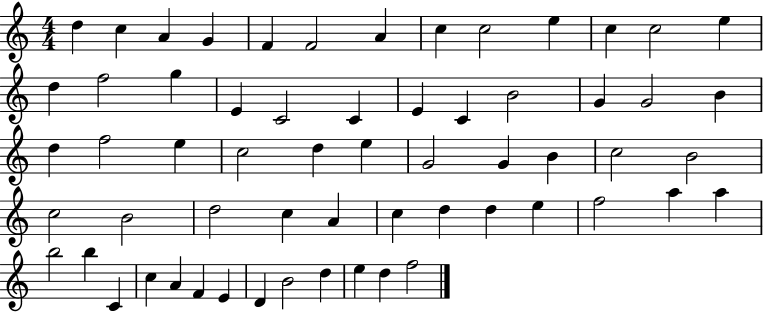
X:1
T:
M:4/4
L:1/8
K:C
d2 c2 A2 G2 | F2 F4 A2 | c2 c4 e2 | c2 c4 e2 |
d2 f4 g2 | E2 C4 C2 | E2 C2 B4 | G2 G4 B2 |
d2 f4 e2 | c4 d2 e2 | G4 G2 B2 | c4 B4 |
c4 B4 | d4 c2 A2 | c2 d2 d2 e2 | f4 a2 a2 |
b4 b2 C2 | c2 A2 F2 E2 | D2 B4 d2 | e2 d2 f4 |]